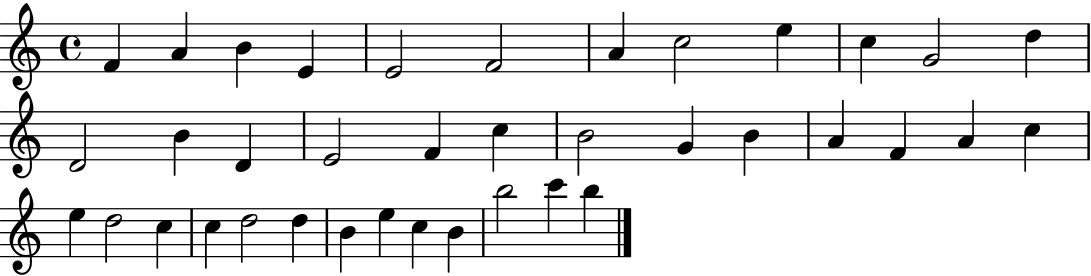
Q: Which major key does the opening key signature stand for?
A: C major